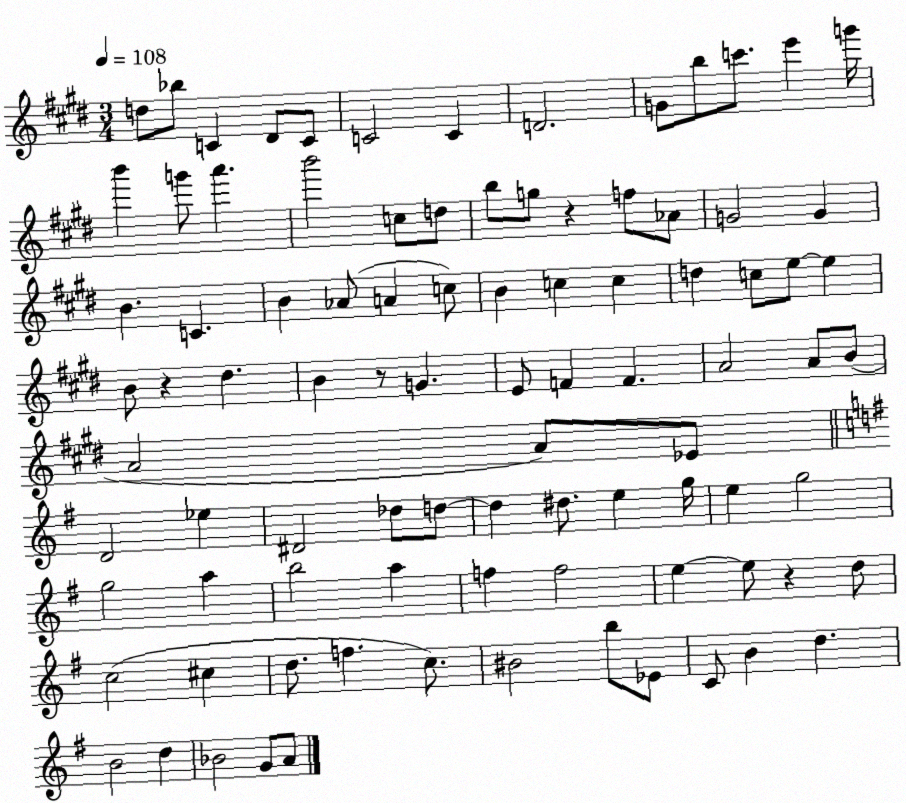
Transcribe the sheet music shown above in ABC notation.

X:1
T:
M:3/4
L:1/8
Q:1/4=108
K:E
=d _b =C2 ^D =C | =C4 =C2 | =D6 | =G b =c'3/2 e'2 =g'/2 |
b'2 =g' a'3 | b'4 =c =d | b =g z2 =f _A | =G4 =G2 |
B3 =C3 | B2 (_A =A2 =c) | B2 =c2 =c2 | =d2 =c e- e2 |
B z2 d3 | B2 z =G3 | E =F2 =F3 | A4 A (B |
A4 A) _E ||
K:G
D4 _e2 | ^D4 _d =d- | d2 ^d3/2 e2 g/2 | e2 g4 |
g4 a2 | b4 a2 | =f2 =f4 | e2- e z2 d |
(c4 ^c2 | d3/2 =f3 c3/2) | ^B4 =b _E | C B2 d3 |
B4 d2 | _B4 G A |]